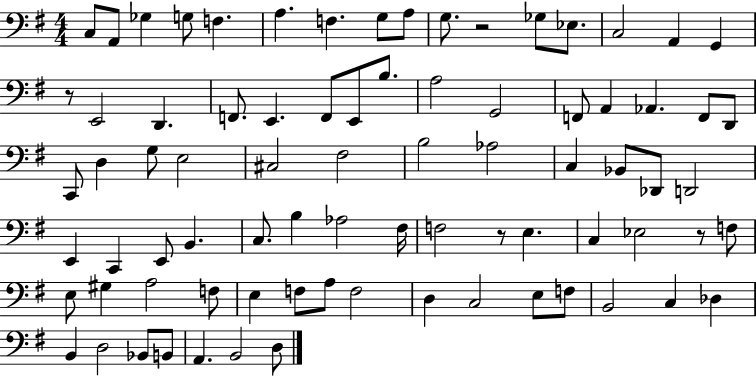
{
  \clef bass
  \numericTimeSignature
  \time 4/4
  \key g \major
  c8 a,8 ges4 g8 f4. | a4. f4. g8 a8 | g8. r2 ges8 ees8. | c2 a,4 g,4 | \break r8 e,2 d,4. | f,8. e,4. f,8 e,8 b8. | a2 g,2 | f,8 a,4 aes,4. f,8 d,8 | \break c,8 d4 g8 e2 | cis2 fis2 | b2 aes2 | c4 bes,8 des,8 d,2 | \break e,4 c,4 e,8 b,4. | c8. b4 aes2 fis16 | f2 r8 e4. | c4 ees2 r8 f8 | \break e8 gis4 a2 f8 | e4 f8 a8 f2 | d4 c2 e8 f8 | b,2 c4 des4 | \break b,4 d2 bes,8 b,8 | a,4. b,2 d8 | \bar "|."
}